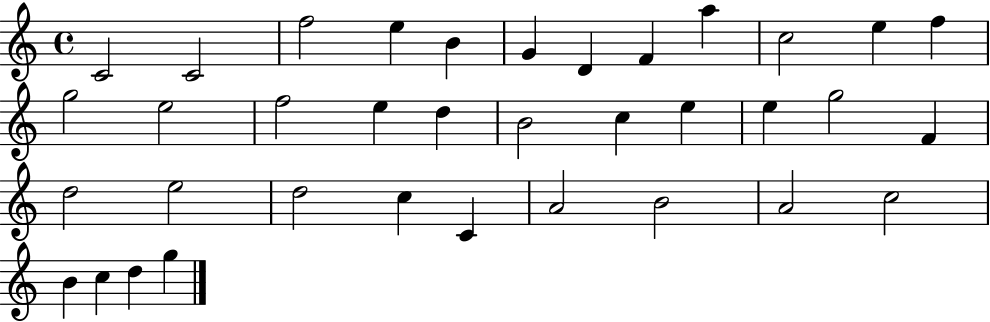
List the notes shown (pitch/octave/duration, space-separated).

C4/h C4/h F5/h E5/q B4/q G4/q D4/q F4/q A5/q C5/h E5/q F5/q G5/h E5/h F5/h E5/q D5/q B4/h C5/q E5/q E5/q G5/h F4/q D5/h E5/h D5/h C5/q C4/q A4/h B4/h A4/h C5/h B4/q C5/q D5/q G5/q